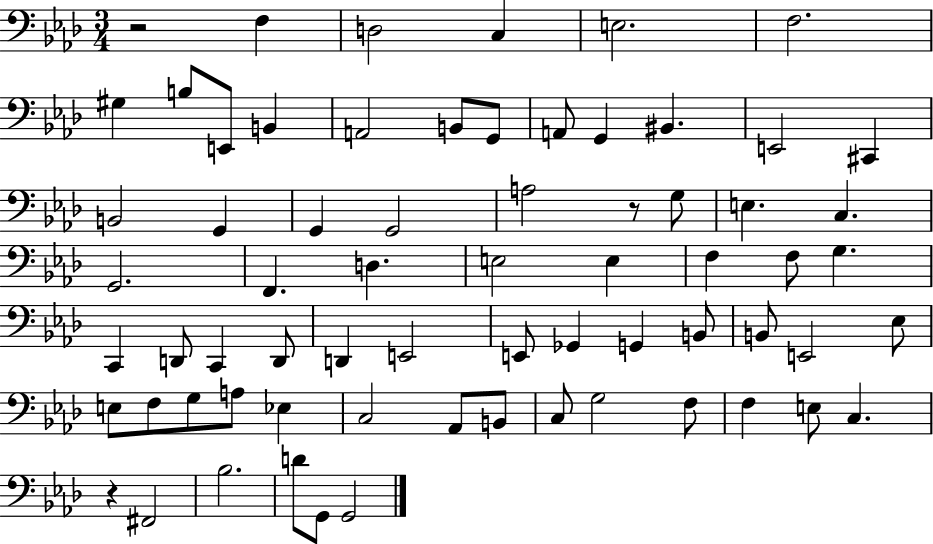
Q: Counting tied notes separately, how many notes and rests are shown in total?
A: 68